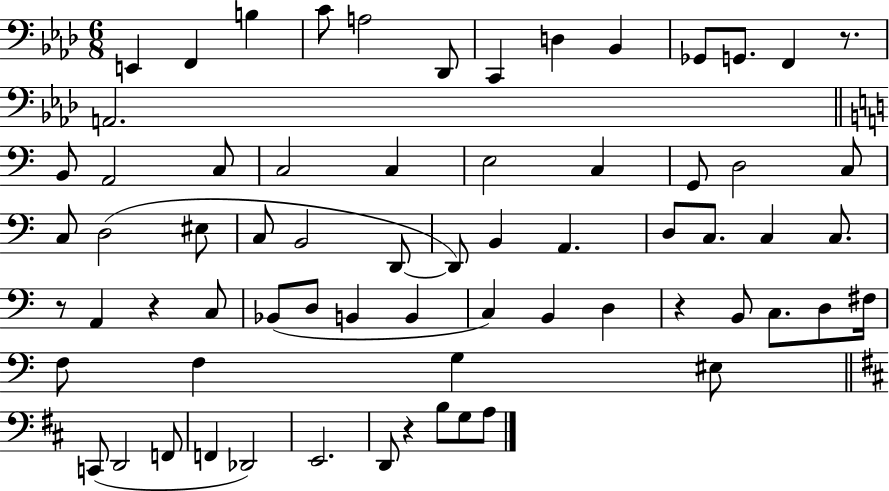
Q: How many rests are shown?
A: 5